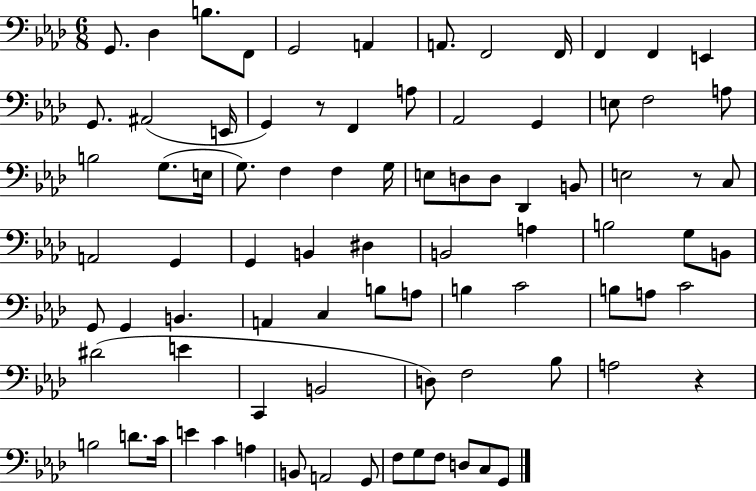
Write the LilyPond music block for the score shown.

{
  \clef bass
  \numericTimeSignature
  \time 6/8
  \key aes \major
  g,8. des4 b8. f,8 | g,2 a,4 | a,8. f,2 f,16 | f,4 f,4 e,4 | \break g,8. ais,2( e,16 | g,4) r8 f,4 a8 | aes,2 g,4 | e8 f2 a8 | \break b2 g8.( e16 | g8.) f4 f4 g16 | e8 d8 d8 des,4 b,8 | e2 r8 c8 | \break a,2 g,4 | g,4 b,4 dis4 | b,2 a4 | b2 g8 b,8 | \break g,8 g,4 b,4. | a,4 c4 b8 a8 | b4 c'2 | b8 a8 c'2 | \break dis'2( e'4 | c,4 b,2 | d8) f2 bes8 | a2 r4 | \break b2 d'8. c'16 | e'4 c'4 a4 | b,8 a,2 g,8 | f8 g8 f8 d8 c8 g,8 | \break \bar "|."
}